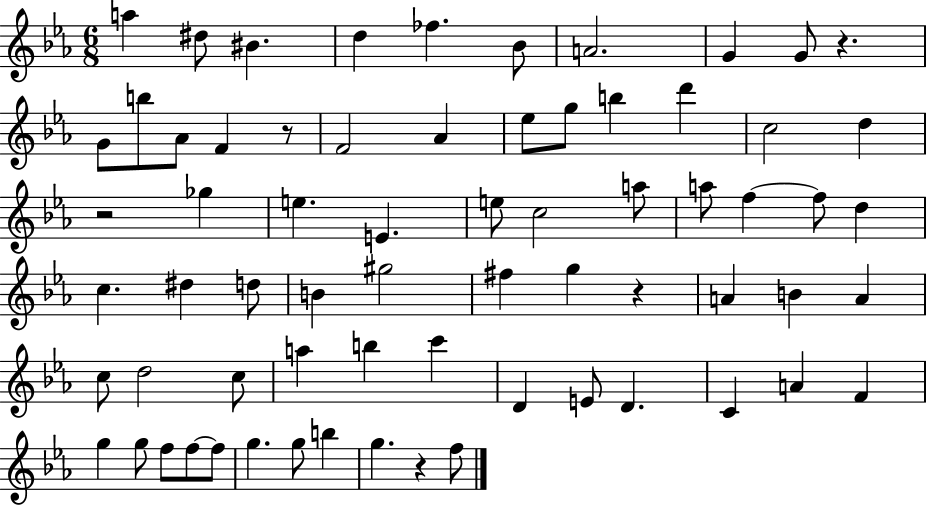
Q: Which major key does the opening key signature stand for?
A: Eb major